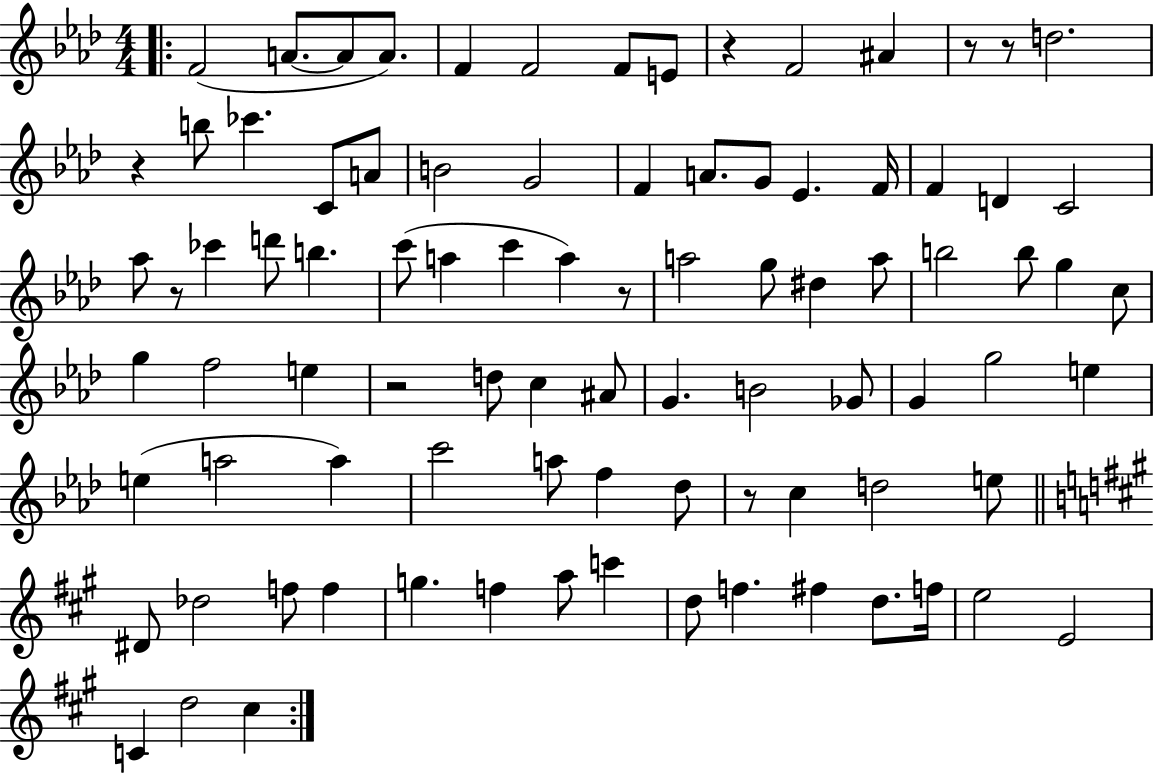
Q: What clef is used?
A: treble